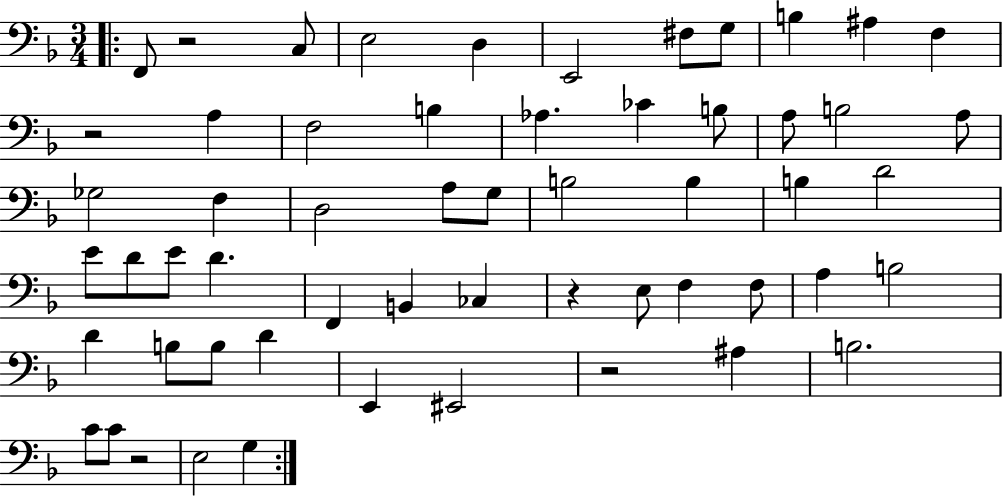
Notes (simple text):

F2/e R/h C3/e E3/h D3/q E2/h F#3/e G3/e B3/q A#3/q F3/q R/h A3/q F3/h B3/q Ab3/q. Cb4/q B3/e A3/e B3/h A3/e Gb3/h F3/q D3/h A3/e G3/e B3/h B3/q B3/q D4/h E4/e D4/e E4/e D4/q. F2/q B2/q Cb3/q R/q E3/e F3/q F3/e A3/q B3/h D4/q B3/e B3/e D4/q E2/q E#2/h R/h A#3/q B3/h. C4/e C4/e R/h E3/h G3/q